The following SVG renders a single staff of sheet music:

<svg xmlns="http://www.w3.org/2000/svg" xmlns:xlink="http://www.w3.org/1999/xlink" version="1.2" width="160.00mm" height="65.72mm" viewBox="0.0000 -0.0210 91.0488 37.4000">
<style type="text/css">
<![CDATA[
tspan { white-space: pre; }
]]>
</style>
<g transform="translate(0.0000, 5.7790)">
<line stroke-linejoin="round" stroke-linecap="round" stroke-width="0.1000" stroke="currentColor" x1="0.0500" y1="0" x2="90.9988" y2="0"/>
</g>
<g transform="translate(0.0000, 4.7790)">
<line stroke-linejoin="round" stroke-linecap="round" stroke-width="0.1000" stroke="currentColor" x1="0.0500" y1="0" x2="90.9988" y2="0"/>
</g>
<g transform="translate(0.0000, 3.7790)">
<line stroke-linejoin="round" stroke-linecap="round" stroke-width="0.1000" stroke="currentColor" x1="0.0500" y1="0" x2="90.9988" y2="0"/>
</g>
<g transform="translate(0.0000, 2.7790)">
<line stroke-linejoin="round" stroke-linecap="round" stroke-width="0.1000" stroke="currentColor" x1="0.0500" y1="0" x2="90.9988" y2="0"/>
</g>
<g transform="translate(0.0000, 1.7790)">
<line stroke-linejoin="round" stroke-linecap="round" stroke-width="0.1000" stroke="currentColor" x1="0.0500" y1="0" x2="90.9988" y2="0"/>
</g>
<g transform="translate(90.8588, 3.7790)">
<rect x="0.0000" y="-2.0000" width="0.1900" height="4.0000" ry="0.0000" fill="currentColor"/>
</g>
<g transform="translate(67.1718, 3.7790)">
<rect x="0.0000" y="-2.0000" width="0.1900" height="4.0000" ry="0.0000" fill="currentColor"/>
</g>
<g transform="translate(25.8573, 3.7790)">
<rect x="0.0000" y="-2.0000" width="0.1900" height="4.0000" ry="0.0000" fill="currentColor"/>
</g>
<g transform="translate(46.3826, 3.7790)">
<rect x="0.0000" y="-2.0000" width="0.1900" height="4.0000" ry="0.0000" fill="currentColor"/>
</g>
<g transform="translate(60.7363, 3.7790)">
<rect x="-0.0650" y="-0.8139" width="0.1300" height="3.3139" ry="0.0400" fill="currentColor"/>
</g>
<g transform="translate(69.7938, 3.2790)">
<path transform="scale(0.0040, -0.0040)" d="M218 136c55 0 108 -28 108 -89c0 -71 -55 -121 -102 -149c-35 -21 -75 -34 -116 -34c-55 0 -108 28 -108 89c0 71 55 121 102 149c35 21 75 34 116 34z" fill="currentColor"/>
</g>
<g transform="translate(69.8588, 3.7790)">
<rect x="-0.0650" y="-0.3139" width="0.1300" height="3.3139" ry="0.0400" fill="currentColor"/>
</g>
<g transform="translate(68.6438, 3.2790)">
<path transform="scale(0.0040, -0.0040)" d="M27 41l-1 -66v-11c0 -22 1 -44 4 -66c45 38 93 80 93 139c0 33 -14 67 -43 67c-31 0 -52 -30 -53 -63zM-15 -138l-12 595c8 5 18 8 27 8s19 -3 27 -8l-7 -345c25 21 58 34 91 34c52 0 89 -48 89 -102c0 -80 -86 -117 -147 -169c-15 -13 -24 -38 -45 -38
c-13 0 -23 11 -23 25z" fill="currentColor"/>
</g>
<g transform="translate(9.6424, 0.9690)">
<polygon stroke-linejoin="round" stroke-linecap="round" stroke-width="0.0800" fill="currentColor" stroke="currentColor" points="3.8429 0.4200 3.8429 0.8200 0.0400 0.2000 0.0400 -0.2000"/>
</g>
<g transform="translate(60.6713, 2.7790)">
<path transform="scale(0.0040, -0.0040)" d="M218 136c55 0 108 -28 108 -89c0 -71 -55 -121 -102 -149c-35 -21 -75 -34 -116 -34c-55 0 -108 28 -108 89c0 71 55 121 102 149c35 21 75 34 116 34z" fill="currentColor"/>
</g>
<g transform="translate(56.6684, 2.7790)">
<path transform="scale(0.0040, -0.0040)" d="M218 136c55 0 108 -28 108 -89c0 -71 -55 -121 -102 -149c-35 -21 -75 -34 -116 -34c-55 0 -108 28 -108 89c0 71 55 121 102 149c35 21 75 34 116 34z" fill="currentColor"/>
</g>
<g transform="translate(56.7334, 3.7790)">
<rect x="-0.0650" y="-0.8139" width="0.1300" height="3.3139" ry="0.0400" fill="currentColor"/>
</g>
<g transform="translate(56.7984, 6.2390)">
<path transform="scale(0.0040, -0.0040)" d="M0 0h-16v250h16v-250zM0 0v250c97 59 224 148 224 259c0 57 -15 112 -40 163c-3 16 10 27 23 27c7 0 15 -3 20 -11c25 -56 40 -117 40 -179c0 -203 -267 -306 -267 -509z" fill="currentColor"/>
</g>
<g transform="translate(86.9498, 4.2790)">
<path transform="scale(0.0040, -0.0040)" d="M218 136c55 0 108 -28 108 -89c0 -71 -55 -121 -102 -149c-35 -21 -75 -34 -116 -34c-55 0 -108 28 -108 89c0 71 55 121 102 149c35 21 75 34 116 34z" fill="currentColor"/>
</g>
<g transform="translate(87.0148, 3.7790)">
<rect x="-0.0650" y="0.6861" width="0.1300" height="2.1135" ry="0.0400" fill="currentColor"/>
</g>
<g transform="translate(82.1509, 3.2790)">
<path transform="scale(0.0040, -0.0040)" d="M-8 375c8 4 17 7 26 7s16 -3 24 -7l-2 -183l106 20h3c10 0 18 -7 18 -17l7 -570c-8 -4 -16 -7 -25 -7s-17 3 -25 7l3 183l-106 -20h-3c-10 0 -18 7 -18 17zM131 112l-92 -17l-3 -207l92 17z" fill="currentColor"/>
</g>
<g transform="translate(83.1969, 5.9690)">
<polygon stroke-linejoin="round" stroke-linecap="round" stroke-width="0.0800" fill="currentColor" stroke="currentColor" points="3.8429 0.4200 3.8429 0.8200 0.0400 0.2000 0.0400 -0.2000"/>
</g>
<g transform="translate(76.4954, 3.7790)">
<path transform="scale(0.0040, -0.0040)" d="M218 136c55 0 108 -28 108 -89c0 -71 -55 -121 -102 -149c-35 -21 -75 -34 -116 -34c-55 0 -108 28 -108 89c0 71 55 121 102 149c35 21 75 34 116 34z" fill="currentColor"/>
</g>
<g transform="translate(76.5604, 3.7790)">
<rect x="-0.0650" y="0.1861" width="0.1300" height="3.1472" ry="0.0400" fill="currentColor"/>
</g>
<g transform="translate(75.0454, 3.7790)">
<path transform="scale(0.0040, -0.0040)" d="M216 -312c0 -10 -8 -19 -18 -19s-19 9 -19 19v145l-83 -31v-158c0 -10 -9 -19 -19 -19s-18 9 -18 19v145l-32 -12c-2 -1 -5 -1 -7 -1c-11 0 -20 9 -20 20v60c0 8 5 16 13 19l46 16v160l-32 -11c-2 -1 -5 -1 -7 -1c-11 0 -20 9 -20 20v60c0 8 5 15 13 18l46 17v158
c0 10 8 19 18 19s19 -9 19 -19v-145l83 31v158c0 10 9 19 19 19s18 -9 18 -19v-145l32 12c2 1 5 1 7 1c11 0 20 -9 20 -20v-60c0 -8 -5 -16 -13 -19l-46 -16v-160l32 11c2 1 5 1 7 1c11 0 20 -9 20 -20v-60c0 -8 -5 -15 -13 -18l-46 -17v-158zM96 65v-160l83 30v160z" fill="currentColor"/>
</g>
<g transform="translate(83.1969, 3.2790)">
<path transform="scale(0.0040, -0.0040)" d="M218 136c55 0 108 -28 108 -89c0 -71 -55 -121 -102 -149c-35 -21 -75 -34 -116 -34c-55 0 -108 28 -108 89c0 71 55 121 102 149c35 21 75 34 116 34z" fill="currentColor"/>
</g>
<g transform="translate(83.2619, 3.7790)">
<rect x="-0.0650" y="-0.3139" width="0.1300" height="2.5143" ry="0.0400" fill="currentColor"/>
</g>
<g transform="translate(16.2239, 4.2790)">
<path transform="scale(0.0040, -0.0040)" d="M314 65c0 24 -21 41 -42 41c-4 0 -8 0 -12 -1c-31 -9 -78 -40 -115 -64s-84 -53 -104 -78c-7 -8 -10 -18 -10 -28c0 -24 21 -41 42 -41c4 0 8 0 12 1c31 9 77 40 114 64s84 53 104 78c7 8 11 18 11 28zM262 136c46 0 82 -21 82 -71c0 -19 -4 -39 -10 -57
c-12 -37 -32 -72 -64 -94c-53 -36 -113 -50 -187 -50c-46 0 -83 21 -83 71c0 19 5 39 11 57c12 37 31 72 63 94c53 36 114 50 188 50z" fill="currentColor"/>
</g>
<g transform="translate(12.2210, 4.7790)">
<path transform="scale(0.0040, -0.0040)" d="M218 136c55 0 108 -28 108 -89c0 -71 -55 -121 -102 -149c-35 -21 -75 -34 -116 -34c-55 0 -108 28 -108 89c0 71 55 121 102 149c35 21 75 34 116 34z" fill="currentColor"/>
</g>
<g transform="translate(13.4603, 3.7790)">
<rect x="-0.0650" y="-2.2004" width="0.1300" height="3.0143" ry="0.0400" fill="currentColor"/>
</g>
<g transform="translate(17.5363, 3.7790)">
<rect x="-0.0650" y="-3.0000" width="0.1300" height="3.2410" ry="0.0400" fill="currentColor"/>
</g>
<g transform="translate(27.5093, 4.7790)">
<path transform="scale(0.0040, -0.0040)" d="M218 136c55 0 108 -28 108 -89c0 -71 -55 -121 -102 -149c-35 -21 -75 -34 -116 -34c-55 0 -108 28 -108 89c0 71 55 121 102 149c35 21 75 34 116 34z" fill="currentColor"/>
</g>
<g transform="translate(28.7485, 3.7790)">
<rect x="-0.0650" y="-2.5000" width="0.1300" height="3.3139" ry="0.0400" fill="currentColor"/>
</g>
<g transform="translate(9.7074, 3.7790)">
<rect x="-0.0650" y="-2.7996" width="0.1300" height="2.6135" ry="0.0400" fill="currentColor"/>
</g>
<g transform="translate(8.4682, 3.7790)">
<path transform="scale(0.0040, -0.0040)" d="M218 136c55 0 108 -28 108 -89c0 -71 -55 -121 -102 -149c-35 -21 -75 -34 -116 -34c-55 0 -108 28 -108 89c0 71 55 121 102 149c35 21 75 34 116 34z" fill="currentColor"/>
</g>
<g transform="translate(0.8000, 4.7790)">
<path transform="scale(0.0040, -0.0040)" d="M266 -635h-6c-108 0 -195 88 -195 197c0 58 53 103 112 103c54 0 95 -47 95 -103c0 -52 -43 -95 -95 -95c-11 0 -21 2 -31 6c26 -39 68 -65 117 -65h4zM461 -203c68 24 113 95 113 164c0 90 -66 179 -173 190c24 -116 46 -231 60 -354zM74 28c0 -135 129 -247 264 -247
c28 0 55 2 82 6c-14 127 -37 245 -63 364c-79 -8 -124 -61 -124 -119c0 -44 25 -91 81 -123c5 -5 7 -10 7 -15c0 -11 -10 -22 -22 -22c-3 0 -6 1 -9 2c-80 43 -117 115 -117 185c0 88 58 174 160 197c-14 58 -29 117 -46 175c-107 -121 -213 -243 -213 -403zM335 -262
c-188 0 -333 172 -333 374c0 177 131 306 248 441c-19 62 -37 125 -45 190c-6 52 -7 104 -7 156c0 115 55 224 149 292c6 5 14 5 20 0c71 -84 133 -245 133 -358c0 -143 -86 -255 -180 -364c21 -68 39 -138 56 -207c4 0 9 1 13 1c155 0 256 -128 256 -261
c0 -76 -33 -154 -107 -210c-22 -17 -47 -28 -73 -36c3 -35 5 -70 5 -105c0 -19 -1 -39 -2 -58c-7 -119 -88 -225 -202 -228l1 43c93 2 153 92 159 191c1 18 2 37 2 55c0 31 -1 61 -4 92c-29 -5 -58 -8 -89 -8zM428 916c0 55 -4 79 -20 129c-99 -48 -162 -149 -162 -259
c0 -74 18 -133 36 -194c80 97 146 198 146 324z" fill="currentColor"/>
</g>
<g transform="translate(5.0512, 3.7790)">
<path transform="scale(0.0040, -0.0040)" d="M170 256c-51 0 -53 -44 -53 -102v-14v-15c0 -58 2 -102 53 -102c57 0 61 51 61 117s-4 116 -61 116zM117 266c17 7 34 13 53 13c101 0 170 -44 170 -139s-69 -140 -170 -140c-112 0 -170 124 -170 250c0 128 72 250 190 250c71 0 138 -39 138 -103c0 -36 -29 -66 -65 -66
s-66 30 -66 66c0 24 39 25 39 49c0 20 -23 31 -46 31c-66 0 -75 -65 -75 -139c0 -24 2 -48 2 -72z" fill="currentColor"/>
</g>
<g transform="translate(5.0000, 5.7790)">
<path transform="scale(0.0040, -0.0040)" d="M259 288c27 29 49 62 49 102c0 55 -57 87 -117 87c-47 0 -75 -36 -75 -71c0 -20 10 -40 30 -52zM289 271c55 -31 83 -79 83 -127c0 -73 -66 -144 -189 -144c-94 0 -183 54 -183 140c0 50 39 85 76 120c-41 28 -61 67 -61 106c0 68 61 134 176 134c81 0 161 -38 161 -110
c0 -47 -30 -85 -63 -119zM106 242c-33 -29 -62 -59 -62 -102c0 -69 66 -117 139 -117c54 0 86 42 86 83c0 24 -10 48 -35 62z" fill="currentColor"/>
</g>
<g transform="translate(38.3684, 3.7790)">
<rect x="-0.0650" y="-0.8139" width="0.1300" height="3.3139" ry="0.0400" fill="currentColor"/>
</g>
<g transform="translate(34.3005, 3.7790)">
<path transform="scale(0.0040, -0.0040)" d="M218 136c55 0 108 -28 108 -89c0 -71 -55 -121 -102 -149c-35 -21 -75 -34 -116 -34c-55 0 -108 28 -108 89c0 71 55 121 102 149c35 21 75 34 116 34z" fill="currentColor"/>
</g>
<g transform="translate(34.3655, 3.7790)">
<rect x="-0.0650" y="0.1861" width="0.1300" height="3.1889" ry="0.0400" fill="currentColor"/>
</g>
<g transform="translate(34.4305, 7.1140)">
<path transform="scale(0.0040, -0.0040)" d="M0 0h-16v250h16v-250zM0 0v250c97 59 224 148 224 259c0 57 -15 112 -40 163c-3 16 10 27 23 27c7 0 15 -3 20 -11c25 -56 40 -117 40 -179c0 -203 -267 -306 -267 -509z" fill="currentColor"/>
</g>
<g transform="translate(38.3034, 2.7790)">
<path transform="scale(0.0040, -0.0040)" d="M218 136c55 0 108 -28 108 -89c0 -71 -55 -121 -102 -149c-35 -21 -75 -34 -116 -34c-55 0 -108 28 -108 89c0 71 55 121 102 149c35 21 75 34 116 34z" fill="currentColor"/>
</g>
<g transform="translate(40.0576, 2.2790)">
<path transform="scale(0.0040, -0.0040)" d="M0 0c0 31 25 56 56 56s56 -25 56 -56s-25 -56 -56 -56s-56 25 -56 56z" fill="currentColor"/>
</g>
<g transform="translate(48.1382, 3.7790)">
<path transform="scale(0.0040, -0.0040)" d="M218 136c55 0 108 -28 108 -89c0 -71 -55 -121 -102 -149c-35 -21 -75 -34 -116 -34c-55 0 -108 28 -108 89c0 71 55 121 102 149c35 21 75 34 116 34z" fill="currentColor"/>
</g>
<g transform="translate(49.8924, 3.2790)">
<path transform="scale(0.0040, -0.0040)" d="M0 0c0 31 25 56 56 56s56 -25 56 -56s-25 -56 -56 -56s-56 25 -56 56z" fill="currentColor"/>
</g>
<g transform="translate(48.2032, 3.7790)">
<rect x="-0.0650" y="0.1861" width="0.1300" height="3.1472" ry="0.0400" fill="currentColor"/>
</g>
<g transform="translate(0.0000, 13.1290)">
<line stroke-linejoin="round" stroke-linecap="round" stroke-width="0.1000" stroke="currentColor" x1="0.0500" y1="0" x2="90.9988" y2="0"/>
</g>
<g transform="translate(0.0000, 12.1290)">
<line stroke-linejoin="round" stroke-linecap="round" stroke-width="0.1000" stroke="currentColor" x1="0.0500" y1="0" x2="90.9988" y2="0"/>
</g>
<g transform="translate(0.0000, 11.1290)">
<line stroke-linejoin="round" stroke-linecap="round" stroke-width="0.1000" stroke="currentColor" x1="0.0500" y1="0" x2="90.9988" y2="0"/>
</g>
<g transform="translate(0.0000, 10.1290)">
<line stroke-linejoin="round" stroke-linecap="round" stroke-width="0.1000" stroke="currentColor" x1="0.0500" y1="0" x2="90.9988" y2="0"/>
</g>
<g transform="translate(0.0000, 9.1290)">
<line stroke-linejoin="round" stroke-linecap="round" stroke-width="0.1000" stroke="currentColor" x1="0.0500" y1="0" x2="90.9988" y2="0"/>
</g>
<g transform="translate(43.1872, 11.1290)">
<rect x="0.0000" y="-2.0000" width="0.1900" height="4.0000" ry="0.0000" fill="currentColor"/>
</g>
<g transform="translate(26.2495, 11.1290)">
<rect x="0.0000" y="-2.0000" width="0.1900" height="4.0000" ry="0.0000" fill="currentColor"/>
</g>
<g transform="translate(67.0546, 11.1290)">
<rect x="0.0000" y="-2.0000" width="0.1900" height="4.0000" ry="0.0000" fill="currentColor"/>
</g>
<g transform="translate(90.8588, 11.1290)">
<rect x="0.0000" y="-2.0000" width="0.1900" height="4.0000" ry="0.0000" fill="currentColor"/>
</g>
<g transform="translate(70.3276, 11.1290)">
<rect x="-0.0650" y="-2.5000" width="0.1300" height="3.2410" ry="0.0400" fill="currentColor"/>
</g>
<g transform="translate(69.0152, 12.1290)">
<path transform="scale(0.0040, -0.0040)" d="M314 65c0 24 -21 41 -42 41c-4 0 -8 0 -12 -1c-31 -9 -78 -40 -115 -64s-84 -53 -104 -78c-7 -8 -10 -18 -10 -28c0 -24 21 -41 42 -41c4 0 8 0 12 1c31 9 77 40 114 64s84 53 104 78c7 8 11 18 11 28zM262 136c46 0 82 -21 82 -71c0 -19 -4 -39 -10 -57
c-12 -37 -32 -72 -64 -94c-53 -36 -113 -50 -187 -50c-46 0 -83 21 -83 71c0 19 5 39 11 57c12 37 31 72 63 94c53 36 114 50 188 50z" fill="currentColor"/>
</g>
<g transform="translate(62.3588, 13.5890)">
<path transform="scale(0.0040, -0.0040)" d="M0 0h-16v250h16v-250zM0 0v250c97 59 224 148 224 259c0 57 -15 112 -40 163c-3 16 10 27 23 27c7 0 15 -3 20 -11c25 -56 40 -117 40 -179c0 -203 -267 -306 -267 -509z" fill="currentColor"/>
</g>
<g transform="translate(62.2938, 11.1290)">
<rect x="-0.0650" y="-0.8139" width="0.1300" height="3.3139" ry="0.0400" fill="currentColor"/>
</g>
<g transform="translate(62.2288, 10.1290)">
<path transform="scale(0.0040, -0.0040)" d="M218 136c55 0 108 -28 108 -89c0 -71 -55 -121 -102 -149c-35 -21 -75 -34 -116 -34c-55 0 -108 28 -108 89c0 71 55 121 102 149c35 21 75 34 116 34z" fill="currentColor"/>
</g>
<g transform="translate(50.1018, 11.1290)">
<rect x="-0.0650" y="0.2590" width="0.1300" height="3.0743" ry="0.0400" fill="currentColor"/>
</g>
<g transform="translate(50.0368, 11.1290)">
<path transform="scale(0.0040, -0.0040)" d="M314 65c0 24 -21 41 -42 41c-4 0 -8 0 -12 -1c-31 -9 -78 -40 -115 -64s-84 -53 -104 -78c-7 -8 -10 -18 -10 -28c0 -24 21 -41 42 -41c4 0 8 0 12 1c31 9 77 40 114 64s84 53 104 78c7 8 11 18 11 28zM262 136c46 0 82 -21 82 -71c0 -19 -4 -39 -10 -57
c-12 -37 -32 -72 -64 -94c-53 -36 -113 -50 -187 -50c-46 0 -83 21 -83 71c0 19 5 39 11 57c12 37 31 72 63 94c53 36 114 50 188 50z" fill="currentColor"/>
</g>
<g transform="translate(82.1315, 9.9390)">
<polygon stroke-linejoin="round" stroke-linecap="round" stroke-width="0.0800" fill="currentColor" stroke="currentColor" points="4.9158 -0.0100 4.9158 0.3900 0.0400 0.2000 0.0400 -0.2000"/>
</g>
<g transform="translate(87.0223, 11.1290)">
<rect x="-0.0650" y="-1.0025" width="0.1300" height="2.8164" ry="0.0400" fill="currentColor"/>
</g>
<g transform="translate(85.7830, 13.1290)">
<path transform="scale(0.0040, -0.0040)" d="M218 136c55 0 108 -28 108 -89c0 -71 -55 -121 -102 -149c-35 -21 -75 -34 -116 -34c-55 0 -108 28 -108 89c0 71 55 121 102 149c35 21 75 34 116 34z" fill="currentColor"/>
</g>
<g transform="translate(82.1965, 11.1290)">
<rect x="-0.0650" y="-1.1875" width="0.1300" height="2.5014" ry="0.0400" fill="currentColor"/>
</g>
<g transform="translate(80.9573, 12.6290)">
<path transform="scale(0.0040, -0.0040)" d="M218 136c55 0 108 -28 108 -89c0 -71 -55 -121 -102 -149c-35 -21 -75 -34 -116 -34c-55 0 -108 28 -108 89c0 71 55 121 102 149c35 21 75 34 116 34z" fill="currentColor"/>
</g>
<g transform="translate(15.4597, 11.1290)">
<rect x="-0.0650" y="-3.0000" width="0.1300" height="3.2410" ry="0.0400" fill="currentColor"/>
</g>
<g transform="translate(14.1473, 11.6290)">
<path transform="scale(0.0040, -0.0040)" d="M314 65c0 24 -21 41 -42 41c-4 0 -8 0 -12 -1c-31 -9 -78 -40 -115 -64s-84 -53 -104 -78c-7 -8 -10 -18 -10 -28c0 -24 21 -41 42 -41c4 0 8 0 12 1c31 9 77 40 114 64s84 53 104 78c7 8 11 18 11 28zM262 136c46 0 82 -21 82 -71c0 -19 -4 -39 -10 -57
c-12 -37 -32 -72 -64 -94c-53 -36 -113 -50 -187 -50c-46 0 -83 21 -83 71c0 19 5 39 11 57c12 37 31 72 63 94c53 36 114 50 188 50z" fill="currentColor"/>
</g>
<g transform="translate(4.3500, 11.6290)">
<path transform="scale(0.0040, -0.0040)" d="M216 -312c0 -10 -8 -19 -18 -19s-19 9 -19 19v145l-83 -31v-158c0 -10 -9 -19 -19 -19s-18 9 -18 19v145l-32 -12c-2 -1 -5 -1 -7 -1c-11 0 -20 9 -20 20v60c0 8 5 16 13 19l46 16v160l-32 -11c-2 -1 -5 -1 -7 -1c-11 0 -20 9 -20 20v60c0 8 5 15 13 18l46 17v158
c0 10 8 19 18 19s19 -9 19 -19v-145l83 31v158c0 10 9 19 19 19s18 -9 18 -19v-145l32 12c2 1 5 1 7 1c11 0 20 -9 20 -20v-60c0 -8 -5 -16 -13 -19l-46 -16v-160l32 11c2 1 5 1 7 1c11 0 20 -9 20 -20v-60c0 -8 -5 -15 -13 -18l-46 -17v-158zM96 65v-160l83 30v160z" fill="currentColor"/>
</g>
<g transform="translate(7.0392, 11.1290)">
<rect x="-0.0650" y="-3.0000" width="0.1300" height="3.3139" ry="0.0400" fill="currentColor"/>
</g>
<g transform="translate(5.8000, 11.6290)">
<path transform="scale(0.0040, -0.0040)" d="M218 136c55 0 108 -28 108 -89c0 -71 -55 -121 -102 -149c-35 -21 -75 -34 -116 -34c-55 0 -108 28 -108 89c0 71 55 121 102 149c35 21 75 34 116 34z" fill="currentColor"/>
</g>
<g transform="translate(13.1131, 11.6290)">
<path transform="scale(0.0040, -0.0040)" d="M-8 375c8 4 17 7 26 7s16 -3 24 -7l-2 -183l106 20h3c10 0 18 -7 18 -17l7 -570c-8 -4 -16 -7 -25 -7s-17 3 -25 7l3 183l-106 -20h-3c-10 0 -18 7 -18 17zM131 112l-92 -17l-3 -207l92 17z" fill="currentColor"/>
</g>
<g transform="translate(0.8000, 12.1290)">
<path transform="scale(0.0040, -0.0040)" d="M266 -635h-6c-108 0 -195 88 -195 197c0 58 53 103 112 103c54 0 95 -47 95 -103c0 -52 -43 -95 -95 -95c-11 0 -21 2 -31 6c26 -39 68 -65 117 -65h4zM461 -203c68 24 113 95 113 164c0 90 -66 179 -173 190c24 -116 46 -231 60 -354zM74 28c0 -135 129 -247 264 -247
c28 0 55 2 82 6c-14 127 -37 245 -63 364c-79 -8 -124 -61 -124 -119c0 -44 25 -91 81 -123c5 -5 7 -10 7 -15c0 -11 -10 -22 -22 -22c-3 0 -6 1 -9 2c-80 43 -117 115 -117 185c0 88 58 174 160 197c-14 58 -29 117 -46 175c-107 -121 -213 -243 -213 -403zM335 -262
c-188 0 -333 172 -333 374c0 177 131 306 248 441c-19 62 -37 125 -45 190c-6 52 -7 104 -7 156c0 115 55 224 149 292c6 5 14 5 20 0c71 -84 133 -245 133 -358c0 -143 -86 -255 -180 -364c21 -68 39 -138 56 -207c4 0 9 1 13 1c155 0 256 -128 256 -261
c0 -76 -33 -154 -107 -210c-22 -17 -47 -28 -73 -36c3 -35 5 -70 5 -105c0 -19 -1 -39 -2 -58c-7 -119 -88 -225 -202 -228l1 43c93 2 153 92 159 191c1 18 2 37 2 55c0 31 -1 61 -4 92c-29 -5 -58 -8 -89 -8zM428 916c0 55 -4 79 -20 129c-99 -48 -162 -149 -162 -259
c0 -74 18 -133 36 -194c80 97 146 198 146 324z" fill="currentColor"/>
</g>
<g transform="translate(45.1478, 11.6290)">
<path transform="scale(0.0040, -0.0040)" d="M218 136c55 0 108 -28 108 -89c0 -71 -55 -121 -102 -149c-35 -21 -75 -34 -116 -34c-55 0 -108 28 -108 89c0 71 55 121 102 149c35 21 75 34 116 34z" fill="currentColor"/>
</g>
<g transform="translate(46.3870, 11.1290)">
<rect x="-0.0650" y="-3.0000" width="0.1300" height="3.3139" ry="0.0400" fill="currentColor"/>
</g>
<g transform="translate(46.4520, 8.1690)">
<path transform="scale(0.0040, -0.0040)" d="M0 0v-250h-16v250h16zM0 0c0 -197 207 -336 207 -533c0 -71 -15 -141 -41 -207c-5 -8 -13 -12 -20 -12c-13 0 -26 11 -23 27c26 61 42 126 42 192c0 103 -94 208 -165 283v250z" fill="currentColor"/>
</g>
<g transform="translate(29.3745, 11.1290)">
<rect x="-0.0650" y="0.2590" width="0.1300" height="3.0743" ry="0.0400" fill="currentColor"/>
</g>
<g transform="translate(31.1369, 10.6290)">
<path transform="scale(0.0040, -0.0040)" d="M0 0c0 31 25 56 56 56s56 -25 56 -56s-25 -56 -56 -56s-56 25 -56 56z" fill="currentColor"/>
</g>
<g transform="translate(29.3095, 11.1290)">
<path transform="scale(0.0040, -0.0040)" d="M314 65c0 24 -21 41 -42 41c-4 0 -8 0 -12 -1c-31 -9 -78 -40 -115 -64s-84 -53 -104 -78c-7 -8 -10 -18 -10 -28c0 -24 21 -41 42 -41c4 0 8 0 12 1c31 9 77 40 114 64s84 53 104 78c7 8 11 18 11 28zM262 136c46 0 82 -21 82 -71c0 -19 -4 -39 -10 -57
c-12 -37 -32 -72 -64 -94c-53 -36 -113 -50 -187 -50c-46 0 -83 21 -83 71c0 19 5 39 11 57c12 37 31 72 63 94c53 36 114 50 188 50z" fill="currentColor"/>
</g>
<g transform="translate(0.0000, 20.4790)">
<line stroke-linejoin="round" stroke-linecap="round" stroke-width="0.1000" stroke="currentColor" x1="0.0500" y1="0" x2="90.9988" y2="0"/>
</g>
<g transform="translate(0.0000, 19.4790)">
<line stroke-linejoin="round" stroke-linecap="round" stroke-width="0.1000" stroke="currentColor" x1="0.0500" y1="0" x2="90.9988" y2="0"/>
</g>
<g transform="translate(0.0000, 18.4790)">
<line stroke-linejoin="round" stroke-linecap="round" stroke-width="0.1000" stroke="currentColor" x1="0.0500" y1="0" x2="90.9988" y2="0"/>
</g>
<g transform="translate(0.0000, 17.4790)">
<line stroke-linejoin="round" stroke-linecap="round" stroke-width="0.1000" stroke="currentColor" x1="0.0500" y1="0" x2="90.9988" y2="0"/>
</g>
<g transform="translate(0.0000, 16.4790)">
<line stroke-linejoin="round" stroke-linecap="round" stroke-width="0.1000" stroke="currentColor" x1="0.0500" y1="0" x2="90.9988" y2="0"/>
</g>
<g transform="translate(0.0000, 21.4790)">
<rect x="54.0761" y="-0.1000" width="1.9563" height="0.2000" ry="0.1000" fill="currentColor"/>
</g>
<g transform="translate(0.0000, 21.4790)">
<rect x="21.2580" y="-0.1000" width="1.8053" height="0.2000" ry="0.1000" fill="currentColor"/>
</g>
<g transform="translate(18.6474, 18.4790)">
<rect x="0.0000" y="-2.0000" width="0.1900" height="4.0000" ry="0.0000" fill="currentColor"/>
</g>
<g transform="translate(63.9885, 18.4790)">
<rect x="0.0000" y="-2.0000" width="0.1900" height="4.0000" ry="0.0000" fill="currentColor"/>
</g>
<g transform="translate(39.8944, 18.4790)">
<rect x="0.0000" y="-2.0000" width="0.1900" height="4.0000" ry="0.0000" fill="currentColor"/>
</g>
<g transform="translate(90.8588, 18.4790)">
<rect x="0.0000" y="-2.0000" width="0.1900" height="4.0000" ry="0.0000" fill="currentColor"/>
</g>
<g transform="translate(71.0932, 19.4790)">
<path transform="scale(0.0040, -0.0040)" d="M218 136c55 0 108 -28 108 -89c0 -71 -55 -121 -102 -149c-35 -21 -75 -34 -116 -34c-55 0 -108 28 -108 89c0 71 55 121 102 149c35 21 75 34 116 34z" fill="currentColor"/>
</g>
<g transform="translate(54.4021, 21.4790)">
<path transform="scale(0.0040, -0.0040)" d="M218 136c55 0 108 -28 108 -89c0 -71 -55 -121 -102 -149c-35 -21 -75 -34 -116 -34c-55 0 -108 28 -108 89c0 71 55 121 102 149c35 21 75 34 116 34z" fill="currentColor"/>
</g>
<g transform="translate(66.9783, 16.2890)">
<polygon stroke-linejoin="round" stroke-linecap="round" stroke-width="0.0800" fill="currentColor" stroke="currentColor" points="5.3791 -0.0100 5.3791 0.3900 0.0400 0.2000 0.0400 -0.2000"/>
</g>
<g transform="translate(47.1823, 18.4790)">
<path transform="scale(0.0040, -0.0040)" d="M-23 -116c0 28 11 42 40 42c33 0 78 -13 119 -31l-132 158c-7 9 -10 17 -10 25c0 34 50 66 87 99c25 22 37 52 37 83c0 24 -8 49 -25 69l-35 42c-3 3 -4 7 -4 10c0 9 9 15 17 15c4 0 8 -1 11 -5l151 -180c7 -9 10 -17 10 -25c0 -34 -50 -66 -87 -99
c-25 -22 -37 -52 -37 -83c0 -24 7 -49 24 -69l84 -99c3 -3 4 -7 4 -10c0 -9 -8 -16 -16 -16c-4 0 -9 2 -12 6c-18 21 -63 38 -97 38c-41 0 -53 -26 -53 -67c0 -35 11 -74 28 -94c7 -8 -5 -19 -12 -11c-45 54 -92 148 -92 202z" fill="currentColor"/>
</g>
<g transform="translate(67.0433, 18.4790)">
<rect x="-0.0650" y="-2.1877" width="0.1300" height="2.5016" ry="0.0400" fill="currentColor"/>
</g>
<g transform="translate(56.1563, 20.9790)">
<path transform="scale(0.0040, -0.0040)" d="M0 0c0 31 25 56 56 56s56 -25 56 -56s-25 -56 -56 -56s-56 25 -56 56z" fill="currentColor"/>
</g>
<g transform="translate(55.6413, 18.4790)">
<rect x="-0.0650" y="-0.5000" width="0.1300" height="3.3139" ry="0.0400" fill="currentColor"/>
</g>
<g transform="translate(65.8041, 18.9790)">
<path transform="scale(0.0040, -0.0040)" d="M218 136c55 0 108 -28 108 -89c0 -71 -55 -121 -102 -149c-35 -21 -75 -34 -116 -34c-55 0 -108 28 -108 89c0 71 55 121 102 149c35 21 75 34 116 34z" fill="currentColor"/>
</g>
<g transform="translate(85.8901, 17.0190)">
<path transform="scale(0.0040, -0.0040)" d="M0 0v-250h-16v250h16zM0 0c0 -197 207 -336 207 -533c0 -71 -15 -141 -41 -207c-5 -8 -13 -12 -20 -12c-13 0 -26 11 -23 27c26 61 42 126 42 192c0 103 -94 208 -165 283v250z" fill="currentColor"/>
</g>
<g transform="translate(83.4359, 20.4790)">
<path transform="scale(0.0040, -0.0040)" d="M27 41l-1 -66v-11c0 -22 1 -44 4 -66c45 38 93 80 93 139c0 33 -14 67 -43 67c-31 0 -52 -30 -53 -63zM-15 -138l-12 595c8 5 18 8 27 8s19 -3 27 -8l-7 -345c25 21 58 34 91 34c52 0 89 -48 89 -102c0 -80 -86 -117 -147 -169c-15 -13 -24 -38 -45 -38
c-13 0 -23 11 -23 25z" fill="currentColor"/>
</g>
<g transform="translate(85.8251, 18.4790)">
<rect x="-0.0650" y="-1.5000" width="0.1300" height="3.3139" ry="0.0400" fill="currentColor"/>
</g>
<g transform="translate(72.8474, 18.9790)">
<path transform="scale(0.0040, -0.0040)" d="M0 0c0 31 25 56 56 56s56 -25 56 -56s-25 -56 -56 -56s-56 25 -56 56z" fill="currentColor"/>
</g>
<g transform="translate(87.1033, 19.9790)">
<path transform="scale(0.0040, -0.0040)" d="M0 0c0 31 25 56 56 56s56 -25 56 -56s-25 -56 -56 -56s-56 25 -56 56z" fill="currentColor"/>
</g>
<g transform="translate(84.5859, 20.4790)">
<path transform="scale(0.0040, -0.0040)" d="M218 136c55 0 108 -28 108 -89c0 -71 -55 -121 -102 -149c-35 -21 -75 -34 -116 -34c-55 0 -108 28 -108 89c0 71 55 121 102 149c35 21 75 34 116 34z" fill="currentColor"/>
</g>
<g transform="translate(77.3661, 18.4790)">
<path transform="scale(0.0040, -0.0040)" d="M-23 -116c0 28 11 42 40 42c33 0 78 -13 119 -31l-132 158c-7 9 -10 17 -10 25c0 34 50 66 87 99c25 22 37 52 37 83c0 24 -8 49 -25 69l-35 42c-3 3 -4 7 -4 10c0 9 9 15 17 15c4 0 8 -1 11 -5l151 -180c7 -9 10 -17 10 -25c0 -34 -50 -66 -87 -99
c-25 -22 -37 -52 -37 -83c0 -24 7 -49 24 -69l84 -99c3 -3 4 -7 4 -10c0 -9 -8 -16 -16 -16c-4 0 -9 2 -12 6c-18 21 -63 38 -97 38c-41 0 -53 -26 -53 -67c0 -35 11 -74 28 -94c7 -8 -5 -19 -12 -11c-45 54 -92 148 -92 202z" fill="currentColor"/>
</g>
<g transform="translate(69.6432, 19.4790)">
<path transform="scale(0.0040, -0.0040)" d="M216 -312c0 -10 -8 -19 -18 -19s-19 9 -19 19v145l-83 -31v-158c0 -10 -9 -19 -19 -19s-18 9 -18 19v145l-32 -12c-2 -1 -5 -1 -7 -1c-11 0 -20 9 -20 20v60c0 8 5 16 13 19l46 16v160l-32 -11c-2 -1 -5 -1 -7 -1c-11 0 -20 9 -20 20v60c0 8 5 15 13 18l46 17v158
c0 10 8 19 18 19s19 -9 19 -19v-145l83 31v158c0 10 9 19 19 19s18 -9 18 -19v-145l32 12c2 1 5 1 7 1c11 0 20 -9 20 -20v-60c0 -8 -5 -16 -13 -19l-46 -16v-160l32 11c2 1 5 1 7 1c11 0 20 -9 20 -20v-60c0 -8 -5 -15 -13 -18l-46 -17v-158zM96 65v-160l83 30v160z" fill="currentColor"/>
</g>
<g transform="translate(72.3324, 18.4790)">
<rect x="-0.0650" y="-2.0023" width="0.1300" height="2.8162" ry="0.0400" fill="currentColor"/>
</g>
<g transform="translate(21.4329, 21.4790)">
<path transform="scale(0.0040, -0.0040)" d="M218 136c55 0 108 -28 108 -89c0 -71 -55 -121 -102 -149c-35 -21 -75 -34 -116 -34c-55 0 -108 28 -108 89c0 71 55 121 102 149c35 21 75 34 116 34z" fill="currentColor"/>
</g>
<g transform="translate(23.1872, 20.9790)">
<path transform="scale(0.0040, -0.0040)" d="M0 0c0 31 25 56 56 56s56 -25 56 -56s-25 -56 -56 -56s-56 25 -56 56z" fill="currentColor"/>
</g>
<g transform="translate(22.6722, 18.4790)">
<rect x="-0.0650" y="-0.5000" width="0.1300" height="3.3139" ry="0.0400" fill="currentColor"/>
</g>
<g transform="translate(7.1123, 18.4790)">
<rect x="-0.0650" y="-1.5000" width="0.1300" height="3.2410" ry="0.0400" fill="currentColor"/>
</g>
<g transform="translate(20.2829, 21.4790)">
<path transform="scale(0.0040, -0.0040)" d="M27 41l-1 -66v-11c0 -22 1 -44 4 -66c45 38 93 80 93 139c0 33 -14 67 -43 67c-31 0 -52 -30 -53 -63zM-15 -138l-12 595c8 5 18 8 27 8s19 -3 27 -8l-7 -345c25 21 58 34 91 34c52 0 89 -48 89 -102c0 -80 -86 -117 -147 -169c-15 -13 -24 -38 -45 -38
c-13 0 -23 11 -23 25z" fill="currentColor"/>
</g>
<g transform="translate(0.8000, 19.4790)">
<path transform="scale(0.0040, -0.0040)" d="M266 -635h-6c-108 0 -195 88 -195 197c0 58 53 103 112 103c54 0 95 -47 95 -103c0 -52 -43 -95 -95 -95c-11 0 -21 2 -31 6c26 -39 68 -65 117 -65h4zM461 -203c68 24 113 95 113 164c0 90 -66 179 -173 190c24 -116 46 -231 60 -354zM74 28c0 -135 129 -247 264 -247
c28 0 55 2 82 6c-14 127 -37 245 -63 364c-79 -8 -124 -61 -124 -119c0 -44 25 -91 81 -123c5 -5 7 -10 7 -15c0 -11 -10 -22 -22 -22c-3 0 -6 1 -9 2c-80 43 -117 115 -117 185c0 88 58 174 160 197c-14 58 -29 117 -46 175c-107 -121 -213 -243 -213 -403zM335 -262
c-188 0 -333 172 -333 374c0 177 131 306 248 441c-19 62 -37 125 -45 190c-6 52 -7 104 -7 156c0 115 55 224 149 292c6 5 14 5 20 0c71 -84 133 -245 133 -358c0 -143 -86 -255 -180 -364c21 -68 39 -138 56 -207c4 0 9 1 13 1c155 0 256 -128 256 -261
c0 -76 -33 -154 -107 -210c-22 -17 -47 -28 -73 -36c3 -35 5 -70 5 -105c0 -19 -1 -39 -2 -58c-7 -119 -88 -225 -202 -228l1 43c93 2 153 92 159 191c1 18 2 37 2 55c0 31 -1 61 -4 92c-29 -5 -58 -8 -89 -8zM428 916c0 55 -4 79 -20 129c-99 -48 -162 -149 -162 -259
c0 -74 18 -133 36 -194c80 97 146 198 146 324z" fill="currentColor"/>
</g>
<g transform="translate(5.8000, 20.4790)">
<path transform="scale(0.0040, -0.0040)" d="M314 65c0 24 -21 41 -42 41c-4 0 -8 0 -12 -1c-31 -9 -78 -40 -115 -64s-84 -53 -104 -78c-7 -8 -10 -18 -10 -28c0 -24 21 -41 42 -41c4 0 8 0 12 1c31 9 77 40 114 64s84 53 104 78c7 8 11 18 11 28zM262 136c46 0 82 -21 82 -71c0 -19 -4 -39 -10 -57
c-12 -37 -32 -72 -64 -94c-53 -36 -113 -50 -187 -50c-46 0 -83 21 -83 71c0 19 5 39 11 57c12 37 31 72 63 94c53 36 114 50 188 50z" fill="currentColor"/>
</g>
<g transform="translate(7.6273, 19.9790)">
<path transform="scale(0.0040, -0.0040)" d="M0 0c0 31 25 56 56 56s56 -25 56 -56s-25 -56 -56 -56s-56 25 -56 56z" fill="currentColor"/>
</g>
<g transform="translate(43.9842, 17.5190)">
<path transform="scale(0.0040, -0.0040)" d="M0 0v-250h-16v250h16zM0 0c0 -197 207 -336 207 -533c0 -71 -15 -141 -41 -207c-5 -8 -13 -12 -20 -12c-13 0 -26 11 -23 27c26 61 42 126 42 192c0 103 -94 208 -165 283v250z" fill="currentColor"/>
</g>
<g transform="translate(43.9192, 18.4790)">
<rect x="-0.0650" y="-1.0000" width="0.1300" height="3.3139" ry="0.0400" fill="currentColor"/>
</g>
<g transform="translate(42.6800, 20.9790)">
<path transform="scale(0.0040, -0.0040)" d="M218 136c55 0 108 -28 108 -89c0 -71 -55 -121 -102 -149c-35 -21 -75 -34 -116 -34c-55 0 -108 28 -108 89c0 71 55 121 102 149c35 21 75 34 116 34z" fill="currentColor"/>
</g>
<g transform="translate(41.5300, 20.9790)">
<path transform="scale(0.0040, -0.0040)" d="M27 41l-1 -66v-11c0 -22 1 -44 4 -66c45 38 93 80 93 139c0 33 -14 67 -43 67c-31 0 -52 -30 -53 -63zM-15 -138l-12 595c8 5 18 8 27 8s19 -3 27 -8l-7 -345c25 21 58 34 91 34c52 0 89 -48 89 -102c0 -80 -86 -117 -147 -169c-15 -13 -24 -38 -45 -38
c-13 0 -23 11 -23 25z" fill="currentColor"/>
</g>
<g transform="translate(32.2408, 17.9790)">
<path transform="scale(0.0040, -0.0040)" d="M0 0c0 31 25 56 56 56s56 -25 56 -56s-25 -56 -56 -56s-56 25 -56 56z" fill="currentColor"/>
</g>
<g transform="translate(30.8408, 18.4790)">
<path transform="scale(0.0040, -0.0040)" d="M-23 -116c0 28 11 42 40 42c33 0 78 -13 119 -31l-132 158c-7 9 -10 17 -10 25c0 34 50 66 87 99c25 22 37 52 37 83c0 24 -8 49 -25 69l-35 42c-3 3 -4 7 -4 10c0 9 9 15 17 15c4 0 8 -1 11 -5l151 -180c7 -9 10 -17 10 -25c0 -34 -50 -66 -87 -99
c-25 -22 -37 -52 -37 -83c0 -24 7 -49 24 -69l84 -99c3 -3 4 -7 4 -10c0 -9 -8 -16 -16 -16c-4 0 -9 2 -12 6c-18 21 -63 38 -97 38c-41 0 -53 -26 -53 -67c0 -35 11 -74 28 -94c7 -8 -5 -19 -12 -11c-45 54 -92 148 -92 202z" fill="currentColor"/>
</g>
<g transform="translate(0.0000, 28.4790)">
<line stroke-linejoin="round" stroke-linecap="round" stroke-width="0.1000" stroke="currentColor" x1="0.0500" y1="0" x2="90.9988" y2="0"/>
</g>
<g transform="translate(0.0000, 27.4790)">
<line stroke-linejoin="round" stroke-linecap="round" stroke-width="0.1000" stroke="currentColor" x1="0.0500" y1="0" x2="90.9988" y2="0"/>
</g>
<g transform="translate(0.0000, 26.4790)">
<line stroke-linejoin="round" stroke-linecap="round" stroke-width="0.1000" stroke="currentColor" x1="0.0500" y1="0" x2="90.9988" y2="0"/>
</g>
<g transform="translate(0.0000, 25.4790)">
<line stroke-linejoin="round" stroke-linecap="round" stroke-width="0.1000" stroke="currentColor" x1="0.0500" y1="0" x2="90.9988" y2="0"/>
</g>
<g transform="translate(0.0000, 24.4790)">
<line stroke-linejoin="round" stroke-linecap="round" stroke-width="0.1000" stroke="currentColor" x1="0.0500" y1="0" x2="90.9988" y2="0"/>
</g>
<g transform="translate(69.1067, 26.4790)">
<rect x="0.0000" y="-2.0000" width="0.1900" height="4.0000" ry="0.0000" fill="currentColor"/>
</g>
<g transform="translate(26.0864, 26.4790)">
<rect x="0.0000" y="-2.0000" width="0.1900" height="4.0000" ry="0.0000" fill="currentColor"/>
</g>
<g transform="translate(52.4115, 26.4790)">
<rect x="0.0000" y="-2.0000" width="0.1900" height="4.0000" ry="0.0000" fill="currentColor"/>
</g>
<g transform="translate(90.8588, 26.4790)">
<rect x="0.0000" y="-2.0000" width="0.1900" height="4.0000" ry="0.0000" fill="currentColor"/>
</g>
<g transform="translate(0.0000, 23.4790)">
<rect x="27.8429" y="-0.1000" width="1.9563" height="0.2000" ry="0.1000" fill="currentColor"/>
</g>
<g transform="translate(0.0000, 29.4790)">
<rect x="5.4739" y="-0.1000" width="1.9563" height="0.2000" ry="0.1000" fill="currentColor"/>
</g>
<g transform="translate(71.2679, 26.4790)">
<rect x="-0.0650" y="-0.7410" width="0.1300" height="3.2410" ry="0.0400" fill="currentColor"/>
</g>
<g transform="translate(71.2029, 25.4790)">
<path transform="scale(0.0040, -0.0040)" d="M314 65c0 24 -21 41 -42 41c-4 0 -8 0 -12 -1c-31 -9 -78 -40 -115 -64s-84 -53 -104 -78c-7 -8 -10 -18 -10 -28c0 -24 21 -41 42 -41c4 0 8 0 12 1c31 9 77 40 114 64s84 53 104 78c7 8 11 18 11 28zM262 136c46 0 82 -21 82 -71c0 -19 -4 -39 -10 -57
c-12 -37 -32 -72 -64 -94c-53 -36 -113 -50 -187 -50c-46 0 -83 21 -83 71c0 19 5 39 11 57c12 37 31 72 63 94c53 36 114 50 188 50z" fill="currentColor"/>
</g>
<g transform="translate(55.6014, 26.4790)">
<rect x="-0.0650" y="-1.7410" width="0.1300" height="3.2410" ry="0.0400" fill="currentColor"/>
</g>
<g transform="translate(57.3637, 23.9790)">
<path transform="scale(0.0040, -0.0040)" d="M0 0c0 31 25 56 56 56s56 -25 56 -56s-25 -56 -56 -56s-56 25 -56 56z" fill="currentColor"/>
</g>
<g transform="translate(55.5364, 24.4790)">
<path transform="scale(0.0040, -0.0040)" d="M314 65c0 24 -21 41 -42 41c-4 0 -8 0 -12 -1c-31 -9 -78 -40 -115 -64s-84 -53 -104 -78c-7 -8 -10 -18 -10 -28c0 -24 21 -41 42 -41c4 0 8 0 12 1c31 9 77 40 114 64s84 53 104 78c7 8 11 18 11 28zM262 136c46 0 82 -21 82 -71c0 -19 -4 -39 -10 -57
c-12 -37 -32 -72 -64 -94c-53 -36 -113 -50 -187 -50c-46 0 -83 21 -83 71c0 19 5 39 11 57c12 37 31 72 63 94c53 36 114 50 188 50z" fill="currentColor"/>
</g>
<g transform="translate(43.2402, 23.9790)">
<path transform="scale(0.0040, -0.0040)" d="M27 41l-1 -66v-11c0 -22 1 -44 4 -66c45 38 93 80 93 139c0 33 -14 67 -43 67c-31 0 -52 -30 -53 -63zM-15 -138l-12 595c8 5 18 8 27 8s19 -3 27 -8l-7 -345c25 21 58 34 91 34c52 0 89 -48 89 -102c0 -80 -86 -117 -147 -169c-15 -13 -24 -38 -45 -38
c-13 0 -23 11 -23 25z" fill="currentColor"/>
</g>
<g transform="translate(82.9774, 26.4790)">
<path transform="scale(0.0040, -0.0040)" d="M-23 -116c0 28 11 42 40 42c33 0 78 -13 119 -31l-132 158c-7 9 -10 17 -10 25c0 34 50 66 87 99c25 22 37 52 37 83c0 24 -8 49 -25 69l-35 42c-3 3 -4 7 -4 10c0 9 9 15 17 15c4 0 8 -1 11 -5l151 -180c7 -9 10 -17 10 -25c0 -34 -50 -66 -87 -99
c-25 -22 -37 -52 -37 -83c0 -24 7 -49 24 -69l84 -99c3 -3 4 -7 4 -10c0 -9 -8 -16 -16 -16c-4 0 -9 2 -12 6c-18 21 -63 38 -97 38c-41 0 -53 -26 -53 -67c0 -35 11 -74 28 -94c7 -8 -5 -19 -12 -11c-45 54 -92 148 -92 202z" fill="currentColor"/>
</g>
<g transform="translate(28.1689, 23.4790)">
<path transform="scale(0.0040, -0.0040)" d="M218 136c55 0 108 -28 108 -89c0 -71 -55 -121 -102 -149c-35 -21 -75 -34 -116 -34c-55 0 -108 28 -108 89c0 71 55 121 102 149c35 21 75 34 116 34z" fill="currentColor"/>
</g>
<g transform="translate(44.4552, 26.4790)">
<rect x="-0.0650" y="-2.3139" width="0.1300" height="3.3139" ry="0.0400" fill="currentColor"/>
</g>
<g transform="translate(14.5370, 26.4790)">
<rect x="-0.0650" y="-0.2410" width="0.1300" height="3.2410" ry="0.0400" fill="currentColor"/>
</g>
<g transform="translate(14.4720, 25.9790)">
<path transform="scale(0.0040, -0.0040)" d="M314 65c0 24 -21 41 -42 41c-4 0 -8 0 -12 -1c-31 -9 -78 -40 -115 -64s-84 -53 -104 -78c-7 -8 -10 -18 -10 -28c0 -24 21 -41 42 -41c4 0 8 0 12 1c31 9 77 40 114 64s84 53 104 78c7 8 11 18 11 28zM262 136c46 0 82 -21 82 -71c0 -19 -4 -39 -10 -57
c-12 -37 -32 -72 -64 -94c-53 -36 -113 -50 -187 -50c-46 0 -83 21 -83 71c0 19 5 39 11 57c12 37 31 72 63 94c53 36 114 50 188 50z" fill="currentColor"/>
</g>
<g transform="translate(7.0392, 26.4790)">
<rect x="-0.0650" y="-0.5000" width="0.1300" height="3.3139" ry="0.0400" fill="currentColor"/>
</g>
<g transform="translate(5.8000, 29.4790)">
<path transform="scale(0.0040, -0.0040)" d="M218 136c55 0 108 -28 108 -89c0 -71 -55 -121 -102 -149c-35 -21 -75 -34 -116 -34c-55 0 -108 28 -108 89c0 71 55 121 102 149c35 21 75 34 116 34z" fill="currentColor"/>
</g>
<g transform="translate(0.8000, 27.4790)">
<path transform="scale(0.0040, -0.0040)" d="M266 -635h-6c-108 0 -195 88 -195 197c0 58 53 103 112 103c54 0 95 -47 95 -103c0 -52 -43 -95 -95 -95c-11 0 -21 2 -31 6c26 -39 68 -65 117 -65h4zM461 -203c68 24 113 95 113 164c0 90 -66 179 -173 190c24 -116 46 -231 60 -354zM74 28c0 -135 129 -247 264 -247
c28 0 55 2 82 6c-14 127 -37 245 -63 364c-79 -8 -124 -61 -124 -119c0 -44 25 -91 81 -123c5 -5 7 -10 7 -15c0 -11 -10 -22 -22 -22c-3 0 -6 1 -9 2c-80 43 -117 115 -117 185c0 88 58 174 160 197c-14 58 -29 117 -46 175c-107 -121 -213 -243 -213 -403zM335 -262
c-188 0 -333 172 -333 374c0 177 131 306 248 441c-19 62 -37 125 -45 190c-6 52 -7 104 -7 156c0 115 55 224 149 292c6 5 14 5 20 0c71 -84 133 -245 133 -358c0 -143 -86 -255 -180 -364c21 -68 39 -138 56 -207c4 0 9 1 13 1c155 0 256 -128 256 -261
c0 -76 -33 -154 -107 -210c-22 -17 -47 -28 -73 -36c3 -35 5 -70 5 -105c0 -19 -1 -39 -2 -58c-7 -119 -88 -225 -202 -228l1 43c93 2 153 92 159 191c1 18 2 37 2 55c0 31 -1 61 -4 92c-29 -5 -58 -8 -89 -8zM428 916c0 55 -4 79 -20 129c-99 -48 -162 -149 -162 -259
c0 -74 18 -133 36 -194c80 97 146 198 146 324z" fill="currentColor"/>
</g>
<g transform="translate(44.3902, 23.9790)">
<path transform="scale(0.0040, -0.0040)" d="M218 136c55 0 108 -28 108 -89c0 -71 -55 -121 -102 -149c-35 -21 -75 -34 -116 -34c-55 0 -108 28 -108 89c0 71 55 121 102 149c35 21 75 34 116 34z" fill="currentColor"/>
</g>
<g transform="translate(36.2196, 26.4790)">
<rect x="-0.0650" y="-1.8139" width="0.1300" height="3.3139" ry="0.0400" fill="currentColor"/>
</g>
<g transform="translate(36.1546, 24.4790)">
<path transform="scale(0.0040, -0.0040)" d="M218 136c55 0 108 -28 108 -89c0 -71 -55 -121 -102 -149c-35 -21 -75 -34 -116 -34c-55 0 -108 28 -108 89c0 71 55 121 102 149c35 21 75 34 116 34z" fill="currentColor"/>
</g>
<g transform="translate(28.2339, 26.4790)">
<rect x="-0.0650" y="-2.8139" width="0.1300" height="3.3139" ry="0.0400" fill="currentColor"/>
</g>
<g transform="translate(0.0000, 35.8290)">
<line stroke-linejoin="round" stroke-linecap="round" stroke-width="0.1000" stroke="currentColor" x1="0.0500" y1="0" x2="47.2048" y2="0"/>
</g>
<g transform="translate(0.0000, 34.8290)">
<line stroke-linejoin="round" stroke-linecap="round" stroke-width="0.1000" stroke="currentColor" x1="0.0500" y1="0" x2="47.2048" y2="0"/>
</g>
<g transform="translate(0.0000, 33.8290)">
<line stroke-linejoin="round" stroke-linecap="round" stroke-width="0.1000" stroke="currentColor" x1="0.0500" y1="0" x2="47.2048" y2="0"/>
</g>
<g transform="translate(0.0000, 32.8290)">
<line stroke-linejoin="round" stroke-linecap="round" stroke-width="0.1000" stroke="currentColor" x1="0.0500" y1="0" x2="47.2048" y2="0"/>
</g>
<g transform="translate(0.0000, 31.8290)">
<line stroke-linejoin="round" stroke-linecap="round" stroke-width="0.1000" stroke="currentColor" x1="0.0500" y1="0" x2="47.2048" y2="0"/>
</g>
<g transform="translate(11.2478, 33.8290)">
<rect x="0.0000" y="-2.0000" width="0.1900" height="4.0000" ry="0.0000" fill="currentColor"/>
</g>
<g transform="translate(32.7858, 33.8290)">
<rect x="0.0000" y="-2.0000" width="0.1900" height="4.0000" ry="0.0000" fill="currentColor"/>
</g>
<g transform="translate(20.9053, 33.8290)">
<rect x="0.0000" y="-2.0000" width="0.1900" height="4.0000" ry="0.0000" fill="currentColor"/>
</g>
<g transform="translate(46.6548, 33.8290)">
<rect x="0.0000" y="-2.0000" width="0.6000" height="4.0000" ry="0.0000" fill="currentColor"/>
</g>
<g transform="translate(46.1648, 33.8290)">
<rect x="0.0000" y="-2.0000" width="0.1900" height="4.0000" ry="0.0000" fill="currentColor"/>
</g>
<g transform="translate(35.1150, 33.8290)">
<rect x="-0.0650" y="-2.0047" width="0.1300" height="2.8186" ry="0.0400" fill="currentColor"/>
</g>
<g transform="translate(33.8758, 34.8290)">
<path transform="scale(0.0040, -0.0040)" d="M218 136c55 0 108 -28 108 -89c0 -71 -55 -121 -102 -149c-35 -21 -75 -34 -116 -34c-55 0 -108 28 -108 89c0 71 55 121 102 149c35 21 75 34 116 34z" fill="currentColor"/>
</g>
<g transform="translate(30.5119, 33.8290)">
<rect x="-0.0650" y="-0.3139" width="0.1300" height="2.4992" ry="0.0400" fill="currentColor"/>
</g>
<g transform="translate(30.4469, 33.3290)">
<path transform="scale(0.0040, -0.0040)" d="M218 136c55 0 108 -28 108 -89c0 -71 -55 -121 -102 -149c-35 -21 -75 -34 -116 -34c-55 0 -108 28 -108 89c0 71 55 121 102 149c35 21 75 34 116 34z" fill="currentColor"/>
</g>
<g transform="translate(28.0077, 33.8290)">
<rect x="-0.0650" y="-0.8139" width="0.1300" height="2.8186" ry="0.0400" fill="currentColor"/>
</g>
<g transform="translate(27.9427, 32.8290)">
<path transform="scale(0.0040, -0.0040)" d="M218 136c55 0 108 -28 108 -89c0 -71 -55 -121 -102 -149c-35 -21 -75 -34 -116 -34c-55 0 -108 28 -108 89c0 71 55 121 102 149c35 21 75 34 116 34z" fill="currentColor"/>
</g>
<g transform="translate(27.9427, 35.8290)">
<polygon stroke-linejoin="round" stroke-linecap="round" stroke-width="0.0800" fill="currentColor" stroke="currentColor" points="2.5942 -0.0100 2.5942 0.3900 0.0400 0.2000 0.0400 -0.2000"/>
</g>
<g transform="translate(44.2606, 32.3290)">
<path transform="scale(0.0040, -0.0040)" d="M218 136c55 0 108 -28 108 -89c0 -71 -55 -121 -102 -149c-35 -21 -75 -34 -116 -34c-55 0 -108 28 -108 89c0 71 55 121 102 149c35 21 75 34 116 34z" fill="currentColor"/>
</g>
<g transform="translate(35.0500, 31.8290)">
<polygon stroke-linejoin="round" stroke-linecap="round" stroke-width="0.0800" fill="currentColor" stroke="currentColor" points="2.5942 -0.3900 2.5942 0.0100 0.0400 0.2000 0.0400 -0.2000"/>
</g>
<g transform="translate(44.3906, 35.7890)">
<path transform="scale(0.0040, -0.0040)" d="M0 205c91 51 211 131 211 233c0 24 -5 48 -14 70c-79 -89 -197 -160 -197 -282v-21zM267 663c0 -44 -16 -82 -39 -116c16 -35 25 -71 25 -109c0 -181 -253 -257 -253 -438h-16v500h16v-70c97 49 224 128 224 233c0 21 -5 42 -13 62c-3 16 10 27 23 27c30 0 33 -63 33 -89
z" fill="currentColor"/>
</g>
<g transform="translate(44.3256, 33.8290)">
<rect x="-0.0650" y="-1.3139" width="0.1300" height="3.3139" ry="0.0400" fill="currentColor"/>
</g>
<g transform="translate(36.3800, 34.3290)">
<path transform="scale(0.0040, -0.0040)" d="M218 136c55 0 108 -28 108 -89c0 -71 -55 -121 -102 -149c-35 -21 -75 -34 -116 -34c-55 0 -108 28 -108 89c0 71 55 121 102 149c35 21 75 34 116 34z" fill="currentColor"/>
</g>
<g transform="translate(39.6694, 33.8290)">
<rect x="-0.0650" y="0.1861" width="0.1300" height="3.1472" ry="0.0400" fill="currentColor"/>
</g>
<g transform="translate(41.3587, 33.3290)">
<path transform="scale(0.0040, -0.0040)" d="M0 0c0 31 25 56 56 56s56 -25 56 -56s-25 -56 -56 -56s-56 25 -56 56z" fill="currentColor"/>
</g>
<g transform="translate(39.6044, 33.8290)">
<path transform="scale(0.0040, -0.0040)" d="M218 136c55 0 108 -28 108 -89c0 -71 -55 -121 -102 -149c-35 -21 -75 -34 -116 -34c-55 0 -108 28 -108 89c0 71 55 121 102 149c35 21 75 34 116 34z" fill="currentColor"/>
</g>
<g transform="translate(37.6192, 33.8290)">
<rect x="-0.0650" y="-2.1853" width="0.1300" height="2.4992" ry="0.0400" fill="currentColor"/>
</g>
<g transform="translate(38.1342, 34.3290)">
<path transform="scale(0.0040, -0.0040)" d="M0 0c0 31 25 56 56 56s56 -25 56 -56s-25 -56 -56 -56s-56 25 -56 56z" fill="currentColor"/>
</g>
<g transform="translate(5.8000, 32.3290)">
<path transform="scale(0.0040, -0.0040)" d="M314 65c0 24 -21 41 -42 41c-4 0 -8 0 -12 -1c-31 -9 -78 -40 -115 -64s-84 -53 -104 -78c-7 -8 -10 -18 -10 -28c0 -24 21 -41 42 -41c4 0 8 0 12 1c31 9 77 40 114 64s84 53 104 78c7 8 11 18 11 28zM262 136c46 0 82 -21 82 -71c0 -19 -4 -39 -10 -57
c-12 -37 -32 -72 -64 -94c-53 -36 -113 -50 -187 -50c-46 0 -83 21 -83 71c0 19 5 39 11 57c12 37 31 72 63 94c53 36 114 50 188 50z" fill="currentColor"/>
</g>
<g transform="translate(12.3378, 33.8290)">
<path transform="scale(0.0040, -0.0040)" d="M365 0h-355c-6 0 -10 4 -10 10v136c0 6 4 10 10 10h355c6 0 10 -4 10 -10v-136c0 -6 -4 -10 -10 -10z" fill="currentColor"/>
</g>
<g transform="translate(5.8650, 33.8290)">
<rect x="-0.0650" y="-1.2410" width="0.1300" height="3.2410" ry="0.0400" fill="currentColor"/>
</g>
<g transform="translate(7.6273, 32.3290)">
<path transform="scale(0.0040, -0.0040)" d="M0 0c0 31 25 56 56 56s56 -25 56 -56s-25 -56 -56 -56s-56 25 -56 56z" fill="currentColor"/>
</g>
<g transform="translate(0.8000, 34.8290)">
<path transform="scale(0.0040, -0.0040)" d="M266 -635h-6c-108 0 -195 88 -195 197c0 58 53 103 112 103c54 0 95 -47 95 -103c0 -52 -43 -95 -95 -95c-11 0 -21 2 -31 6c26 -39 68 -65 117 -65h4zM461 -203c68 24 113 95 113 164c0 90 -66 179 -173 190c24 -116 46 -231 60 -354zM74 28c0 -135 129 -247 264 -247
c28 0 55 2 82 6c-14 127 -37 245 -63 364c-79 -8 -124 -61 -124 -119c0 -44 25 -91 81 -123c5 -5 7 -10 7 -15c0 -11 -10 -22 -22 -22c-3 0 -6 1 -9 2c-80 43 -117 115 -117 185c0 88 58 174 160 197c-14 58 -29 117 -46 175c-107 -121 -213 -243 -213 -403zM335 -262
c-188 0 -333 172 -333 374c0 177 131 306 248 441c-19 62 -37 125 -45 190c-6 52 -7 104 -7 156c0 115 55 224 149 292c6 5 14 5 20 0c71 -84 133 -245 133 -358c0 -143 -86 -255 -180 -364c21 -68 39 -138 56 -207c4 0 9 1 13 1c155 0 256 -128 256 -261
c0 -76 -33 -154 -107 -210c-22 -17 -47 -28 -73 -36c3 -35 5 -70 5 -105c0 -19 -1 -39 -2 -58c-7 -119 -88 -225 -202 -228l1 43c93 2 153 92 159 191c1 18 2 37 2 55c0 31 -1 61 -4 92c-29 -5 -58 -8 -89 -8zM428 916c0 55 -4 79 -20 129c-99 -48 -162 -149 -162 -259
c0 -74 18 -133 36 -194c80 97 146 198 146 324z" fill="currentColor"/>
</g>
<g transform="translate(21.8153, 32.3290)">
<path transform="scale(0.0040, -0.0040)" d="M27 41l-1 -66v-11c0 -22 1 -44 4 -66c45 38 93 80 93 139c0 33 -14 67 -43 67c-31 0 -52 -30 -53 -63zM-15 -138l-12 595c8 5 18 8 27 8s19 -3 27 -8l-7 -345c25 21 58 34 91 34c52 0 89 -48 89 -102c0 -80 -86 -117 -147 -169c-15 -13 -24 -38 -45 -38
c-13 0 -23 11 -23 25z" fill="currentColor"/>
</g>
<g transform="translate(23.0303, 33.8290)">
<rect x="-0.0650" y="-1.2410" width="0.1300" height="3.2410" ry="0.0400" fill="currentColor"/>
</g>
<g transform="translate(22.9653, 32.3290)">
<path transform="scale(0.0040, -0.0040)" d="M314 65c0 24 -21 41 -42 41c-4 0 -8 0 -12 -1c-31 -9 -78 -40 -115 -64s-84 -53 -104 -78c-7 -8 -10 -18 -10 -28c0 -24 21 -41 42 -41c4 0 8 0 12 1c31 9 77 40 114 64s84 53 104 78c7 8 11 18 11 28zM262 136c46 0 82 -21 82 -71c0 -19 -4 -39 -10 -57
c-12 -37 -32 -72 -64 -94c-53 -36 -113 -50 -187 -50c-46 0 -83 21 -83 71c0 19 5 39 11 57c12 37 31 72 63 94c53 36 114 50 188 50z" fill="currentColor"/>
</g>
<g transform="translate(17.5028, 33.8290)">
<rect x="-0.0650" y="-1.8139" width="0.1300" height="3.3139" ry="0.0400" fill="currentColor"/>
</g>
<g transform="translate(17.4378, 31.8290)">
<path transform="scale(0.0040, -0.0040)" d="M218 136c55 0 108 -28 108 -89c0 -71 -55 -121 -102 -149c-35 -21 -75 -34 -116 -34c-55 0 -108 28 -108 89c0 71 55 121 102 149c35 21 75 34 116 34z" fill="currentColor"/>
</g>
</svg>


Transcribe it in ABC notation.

X:1
T:
M:6/8
L:1/8
K:C
B G A4 | G2 B d3 | B3 d d2 | _c2 ^B2 =c A |
^A2 =A4 | B6 | A B4 d | G4 F E |
E6 | _C3 z3 | _D z2 C3 | A ^G3/2 z2 _E3/2 |
C2 c4 | a2 f2 _g2 | f6 | d4 z2 |
e6 | z4 f2 | _e4 d c | G A3/2 B3 e/2 |]